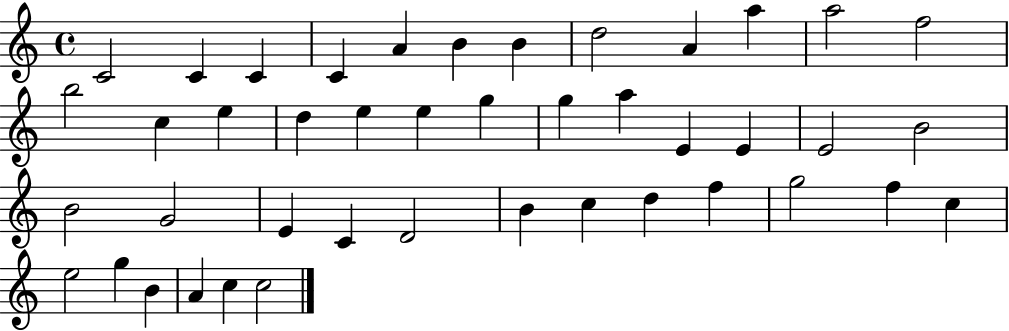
{
  \clef treble
  \time 4/4
  \defaultTimeSignature
  \key c \major
  c'2 c'4 c'4 | c'4 a'4 b'4 b'4 | d''2 a'4 a''4 | a''2 f''2 | \break b''2 c''4 e''4 | d''4 e''4 e''4 g''4 | g''4 a''4 e'4 e'4 | e'2 b'2 | \break b'2 g'2 | e'4 c'4 d'2 | b'4 c''4 d''4 f''4 | g''2 f''4 c''4 | \break e''2 g''4 b'4 | a'4 c''4 c''2 | \bar "|."
}